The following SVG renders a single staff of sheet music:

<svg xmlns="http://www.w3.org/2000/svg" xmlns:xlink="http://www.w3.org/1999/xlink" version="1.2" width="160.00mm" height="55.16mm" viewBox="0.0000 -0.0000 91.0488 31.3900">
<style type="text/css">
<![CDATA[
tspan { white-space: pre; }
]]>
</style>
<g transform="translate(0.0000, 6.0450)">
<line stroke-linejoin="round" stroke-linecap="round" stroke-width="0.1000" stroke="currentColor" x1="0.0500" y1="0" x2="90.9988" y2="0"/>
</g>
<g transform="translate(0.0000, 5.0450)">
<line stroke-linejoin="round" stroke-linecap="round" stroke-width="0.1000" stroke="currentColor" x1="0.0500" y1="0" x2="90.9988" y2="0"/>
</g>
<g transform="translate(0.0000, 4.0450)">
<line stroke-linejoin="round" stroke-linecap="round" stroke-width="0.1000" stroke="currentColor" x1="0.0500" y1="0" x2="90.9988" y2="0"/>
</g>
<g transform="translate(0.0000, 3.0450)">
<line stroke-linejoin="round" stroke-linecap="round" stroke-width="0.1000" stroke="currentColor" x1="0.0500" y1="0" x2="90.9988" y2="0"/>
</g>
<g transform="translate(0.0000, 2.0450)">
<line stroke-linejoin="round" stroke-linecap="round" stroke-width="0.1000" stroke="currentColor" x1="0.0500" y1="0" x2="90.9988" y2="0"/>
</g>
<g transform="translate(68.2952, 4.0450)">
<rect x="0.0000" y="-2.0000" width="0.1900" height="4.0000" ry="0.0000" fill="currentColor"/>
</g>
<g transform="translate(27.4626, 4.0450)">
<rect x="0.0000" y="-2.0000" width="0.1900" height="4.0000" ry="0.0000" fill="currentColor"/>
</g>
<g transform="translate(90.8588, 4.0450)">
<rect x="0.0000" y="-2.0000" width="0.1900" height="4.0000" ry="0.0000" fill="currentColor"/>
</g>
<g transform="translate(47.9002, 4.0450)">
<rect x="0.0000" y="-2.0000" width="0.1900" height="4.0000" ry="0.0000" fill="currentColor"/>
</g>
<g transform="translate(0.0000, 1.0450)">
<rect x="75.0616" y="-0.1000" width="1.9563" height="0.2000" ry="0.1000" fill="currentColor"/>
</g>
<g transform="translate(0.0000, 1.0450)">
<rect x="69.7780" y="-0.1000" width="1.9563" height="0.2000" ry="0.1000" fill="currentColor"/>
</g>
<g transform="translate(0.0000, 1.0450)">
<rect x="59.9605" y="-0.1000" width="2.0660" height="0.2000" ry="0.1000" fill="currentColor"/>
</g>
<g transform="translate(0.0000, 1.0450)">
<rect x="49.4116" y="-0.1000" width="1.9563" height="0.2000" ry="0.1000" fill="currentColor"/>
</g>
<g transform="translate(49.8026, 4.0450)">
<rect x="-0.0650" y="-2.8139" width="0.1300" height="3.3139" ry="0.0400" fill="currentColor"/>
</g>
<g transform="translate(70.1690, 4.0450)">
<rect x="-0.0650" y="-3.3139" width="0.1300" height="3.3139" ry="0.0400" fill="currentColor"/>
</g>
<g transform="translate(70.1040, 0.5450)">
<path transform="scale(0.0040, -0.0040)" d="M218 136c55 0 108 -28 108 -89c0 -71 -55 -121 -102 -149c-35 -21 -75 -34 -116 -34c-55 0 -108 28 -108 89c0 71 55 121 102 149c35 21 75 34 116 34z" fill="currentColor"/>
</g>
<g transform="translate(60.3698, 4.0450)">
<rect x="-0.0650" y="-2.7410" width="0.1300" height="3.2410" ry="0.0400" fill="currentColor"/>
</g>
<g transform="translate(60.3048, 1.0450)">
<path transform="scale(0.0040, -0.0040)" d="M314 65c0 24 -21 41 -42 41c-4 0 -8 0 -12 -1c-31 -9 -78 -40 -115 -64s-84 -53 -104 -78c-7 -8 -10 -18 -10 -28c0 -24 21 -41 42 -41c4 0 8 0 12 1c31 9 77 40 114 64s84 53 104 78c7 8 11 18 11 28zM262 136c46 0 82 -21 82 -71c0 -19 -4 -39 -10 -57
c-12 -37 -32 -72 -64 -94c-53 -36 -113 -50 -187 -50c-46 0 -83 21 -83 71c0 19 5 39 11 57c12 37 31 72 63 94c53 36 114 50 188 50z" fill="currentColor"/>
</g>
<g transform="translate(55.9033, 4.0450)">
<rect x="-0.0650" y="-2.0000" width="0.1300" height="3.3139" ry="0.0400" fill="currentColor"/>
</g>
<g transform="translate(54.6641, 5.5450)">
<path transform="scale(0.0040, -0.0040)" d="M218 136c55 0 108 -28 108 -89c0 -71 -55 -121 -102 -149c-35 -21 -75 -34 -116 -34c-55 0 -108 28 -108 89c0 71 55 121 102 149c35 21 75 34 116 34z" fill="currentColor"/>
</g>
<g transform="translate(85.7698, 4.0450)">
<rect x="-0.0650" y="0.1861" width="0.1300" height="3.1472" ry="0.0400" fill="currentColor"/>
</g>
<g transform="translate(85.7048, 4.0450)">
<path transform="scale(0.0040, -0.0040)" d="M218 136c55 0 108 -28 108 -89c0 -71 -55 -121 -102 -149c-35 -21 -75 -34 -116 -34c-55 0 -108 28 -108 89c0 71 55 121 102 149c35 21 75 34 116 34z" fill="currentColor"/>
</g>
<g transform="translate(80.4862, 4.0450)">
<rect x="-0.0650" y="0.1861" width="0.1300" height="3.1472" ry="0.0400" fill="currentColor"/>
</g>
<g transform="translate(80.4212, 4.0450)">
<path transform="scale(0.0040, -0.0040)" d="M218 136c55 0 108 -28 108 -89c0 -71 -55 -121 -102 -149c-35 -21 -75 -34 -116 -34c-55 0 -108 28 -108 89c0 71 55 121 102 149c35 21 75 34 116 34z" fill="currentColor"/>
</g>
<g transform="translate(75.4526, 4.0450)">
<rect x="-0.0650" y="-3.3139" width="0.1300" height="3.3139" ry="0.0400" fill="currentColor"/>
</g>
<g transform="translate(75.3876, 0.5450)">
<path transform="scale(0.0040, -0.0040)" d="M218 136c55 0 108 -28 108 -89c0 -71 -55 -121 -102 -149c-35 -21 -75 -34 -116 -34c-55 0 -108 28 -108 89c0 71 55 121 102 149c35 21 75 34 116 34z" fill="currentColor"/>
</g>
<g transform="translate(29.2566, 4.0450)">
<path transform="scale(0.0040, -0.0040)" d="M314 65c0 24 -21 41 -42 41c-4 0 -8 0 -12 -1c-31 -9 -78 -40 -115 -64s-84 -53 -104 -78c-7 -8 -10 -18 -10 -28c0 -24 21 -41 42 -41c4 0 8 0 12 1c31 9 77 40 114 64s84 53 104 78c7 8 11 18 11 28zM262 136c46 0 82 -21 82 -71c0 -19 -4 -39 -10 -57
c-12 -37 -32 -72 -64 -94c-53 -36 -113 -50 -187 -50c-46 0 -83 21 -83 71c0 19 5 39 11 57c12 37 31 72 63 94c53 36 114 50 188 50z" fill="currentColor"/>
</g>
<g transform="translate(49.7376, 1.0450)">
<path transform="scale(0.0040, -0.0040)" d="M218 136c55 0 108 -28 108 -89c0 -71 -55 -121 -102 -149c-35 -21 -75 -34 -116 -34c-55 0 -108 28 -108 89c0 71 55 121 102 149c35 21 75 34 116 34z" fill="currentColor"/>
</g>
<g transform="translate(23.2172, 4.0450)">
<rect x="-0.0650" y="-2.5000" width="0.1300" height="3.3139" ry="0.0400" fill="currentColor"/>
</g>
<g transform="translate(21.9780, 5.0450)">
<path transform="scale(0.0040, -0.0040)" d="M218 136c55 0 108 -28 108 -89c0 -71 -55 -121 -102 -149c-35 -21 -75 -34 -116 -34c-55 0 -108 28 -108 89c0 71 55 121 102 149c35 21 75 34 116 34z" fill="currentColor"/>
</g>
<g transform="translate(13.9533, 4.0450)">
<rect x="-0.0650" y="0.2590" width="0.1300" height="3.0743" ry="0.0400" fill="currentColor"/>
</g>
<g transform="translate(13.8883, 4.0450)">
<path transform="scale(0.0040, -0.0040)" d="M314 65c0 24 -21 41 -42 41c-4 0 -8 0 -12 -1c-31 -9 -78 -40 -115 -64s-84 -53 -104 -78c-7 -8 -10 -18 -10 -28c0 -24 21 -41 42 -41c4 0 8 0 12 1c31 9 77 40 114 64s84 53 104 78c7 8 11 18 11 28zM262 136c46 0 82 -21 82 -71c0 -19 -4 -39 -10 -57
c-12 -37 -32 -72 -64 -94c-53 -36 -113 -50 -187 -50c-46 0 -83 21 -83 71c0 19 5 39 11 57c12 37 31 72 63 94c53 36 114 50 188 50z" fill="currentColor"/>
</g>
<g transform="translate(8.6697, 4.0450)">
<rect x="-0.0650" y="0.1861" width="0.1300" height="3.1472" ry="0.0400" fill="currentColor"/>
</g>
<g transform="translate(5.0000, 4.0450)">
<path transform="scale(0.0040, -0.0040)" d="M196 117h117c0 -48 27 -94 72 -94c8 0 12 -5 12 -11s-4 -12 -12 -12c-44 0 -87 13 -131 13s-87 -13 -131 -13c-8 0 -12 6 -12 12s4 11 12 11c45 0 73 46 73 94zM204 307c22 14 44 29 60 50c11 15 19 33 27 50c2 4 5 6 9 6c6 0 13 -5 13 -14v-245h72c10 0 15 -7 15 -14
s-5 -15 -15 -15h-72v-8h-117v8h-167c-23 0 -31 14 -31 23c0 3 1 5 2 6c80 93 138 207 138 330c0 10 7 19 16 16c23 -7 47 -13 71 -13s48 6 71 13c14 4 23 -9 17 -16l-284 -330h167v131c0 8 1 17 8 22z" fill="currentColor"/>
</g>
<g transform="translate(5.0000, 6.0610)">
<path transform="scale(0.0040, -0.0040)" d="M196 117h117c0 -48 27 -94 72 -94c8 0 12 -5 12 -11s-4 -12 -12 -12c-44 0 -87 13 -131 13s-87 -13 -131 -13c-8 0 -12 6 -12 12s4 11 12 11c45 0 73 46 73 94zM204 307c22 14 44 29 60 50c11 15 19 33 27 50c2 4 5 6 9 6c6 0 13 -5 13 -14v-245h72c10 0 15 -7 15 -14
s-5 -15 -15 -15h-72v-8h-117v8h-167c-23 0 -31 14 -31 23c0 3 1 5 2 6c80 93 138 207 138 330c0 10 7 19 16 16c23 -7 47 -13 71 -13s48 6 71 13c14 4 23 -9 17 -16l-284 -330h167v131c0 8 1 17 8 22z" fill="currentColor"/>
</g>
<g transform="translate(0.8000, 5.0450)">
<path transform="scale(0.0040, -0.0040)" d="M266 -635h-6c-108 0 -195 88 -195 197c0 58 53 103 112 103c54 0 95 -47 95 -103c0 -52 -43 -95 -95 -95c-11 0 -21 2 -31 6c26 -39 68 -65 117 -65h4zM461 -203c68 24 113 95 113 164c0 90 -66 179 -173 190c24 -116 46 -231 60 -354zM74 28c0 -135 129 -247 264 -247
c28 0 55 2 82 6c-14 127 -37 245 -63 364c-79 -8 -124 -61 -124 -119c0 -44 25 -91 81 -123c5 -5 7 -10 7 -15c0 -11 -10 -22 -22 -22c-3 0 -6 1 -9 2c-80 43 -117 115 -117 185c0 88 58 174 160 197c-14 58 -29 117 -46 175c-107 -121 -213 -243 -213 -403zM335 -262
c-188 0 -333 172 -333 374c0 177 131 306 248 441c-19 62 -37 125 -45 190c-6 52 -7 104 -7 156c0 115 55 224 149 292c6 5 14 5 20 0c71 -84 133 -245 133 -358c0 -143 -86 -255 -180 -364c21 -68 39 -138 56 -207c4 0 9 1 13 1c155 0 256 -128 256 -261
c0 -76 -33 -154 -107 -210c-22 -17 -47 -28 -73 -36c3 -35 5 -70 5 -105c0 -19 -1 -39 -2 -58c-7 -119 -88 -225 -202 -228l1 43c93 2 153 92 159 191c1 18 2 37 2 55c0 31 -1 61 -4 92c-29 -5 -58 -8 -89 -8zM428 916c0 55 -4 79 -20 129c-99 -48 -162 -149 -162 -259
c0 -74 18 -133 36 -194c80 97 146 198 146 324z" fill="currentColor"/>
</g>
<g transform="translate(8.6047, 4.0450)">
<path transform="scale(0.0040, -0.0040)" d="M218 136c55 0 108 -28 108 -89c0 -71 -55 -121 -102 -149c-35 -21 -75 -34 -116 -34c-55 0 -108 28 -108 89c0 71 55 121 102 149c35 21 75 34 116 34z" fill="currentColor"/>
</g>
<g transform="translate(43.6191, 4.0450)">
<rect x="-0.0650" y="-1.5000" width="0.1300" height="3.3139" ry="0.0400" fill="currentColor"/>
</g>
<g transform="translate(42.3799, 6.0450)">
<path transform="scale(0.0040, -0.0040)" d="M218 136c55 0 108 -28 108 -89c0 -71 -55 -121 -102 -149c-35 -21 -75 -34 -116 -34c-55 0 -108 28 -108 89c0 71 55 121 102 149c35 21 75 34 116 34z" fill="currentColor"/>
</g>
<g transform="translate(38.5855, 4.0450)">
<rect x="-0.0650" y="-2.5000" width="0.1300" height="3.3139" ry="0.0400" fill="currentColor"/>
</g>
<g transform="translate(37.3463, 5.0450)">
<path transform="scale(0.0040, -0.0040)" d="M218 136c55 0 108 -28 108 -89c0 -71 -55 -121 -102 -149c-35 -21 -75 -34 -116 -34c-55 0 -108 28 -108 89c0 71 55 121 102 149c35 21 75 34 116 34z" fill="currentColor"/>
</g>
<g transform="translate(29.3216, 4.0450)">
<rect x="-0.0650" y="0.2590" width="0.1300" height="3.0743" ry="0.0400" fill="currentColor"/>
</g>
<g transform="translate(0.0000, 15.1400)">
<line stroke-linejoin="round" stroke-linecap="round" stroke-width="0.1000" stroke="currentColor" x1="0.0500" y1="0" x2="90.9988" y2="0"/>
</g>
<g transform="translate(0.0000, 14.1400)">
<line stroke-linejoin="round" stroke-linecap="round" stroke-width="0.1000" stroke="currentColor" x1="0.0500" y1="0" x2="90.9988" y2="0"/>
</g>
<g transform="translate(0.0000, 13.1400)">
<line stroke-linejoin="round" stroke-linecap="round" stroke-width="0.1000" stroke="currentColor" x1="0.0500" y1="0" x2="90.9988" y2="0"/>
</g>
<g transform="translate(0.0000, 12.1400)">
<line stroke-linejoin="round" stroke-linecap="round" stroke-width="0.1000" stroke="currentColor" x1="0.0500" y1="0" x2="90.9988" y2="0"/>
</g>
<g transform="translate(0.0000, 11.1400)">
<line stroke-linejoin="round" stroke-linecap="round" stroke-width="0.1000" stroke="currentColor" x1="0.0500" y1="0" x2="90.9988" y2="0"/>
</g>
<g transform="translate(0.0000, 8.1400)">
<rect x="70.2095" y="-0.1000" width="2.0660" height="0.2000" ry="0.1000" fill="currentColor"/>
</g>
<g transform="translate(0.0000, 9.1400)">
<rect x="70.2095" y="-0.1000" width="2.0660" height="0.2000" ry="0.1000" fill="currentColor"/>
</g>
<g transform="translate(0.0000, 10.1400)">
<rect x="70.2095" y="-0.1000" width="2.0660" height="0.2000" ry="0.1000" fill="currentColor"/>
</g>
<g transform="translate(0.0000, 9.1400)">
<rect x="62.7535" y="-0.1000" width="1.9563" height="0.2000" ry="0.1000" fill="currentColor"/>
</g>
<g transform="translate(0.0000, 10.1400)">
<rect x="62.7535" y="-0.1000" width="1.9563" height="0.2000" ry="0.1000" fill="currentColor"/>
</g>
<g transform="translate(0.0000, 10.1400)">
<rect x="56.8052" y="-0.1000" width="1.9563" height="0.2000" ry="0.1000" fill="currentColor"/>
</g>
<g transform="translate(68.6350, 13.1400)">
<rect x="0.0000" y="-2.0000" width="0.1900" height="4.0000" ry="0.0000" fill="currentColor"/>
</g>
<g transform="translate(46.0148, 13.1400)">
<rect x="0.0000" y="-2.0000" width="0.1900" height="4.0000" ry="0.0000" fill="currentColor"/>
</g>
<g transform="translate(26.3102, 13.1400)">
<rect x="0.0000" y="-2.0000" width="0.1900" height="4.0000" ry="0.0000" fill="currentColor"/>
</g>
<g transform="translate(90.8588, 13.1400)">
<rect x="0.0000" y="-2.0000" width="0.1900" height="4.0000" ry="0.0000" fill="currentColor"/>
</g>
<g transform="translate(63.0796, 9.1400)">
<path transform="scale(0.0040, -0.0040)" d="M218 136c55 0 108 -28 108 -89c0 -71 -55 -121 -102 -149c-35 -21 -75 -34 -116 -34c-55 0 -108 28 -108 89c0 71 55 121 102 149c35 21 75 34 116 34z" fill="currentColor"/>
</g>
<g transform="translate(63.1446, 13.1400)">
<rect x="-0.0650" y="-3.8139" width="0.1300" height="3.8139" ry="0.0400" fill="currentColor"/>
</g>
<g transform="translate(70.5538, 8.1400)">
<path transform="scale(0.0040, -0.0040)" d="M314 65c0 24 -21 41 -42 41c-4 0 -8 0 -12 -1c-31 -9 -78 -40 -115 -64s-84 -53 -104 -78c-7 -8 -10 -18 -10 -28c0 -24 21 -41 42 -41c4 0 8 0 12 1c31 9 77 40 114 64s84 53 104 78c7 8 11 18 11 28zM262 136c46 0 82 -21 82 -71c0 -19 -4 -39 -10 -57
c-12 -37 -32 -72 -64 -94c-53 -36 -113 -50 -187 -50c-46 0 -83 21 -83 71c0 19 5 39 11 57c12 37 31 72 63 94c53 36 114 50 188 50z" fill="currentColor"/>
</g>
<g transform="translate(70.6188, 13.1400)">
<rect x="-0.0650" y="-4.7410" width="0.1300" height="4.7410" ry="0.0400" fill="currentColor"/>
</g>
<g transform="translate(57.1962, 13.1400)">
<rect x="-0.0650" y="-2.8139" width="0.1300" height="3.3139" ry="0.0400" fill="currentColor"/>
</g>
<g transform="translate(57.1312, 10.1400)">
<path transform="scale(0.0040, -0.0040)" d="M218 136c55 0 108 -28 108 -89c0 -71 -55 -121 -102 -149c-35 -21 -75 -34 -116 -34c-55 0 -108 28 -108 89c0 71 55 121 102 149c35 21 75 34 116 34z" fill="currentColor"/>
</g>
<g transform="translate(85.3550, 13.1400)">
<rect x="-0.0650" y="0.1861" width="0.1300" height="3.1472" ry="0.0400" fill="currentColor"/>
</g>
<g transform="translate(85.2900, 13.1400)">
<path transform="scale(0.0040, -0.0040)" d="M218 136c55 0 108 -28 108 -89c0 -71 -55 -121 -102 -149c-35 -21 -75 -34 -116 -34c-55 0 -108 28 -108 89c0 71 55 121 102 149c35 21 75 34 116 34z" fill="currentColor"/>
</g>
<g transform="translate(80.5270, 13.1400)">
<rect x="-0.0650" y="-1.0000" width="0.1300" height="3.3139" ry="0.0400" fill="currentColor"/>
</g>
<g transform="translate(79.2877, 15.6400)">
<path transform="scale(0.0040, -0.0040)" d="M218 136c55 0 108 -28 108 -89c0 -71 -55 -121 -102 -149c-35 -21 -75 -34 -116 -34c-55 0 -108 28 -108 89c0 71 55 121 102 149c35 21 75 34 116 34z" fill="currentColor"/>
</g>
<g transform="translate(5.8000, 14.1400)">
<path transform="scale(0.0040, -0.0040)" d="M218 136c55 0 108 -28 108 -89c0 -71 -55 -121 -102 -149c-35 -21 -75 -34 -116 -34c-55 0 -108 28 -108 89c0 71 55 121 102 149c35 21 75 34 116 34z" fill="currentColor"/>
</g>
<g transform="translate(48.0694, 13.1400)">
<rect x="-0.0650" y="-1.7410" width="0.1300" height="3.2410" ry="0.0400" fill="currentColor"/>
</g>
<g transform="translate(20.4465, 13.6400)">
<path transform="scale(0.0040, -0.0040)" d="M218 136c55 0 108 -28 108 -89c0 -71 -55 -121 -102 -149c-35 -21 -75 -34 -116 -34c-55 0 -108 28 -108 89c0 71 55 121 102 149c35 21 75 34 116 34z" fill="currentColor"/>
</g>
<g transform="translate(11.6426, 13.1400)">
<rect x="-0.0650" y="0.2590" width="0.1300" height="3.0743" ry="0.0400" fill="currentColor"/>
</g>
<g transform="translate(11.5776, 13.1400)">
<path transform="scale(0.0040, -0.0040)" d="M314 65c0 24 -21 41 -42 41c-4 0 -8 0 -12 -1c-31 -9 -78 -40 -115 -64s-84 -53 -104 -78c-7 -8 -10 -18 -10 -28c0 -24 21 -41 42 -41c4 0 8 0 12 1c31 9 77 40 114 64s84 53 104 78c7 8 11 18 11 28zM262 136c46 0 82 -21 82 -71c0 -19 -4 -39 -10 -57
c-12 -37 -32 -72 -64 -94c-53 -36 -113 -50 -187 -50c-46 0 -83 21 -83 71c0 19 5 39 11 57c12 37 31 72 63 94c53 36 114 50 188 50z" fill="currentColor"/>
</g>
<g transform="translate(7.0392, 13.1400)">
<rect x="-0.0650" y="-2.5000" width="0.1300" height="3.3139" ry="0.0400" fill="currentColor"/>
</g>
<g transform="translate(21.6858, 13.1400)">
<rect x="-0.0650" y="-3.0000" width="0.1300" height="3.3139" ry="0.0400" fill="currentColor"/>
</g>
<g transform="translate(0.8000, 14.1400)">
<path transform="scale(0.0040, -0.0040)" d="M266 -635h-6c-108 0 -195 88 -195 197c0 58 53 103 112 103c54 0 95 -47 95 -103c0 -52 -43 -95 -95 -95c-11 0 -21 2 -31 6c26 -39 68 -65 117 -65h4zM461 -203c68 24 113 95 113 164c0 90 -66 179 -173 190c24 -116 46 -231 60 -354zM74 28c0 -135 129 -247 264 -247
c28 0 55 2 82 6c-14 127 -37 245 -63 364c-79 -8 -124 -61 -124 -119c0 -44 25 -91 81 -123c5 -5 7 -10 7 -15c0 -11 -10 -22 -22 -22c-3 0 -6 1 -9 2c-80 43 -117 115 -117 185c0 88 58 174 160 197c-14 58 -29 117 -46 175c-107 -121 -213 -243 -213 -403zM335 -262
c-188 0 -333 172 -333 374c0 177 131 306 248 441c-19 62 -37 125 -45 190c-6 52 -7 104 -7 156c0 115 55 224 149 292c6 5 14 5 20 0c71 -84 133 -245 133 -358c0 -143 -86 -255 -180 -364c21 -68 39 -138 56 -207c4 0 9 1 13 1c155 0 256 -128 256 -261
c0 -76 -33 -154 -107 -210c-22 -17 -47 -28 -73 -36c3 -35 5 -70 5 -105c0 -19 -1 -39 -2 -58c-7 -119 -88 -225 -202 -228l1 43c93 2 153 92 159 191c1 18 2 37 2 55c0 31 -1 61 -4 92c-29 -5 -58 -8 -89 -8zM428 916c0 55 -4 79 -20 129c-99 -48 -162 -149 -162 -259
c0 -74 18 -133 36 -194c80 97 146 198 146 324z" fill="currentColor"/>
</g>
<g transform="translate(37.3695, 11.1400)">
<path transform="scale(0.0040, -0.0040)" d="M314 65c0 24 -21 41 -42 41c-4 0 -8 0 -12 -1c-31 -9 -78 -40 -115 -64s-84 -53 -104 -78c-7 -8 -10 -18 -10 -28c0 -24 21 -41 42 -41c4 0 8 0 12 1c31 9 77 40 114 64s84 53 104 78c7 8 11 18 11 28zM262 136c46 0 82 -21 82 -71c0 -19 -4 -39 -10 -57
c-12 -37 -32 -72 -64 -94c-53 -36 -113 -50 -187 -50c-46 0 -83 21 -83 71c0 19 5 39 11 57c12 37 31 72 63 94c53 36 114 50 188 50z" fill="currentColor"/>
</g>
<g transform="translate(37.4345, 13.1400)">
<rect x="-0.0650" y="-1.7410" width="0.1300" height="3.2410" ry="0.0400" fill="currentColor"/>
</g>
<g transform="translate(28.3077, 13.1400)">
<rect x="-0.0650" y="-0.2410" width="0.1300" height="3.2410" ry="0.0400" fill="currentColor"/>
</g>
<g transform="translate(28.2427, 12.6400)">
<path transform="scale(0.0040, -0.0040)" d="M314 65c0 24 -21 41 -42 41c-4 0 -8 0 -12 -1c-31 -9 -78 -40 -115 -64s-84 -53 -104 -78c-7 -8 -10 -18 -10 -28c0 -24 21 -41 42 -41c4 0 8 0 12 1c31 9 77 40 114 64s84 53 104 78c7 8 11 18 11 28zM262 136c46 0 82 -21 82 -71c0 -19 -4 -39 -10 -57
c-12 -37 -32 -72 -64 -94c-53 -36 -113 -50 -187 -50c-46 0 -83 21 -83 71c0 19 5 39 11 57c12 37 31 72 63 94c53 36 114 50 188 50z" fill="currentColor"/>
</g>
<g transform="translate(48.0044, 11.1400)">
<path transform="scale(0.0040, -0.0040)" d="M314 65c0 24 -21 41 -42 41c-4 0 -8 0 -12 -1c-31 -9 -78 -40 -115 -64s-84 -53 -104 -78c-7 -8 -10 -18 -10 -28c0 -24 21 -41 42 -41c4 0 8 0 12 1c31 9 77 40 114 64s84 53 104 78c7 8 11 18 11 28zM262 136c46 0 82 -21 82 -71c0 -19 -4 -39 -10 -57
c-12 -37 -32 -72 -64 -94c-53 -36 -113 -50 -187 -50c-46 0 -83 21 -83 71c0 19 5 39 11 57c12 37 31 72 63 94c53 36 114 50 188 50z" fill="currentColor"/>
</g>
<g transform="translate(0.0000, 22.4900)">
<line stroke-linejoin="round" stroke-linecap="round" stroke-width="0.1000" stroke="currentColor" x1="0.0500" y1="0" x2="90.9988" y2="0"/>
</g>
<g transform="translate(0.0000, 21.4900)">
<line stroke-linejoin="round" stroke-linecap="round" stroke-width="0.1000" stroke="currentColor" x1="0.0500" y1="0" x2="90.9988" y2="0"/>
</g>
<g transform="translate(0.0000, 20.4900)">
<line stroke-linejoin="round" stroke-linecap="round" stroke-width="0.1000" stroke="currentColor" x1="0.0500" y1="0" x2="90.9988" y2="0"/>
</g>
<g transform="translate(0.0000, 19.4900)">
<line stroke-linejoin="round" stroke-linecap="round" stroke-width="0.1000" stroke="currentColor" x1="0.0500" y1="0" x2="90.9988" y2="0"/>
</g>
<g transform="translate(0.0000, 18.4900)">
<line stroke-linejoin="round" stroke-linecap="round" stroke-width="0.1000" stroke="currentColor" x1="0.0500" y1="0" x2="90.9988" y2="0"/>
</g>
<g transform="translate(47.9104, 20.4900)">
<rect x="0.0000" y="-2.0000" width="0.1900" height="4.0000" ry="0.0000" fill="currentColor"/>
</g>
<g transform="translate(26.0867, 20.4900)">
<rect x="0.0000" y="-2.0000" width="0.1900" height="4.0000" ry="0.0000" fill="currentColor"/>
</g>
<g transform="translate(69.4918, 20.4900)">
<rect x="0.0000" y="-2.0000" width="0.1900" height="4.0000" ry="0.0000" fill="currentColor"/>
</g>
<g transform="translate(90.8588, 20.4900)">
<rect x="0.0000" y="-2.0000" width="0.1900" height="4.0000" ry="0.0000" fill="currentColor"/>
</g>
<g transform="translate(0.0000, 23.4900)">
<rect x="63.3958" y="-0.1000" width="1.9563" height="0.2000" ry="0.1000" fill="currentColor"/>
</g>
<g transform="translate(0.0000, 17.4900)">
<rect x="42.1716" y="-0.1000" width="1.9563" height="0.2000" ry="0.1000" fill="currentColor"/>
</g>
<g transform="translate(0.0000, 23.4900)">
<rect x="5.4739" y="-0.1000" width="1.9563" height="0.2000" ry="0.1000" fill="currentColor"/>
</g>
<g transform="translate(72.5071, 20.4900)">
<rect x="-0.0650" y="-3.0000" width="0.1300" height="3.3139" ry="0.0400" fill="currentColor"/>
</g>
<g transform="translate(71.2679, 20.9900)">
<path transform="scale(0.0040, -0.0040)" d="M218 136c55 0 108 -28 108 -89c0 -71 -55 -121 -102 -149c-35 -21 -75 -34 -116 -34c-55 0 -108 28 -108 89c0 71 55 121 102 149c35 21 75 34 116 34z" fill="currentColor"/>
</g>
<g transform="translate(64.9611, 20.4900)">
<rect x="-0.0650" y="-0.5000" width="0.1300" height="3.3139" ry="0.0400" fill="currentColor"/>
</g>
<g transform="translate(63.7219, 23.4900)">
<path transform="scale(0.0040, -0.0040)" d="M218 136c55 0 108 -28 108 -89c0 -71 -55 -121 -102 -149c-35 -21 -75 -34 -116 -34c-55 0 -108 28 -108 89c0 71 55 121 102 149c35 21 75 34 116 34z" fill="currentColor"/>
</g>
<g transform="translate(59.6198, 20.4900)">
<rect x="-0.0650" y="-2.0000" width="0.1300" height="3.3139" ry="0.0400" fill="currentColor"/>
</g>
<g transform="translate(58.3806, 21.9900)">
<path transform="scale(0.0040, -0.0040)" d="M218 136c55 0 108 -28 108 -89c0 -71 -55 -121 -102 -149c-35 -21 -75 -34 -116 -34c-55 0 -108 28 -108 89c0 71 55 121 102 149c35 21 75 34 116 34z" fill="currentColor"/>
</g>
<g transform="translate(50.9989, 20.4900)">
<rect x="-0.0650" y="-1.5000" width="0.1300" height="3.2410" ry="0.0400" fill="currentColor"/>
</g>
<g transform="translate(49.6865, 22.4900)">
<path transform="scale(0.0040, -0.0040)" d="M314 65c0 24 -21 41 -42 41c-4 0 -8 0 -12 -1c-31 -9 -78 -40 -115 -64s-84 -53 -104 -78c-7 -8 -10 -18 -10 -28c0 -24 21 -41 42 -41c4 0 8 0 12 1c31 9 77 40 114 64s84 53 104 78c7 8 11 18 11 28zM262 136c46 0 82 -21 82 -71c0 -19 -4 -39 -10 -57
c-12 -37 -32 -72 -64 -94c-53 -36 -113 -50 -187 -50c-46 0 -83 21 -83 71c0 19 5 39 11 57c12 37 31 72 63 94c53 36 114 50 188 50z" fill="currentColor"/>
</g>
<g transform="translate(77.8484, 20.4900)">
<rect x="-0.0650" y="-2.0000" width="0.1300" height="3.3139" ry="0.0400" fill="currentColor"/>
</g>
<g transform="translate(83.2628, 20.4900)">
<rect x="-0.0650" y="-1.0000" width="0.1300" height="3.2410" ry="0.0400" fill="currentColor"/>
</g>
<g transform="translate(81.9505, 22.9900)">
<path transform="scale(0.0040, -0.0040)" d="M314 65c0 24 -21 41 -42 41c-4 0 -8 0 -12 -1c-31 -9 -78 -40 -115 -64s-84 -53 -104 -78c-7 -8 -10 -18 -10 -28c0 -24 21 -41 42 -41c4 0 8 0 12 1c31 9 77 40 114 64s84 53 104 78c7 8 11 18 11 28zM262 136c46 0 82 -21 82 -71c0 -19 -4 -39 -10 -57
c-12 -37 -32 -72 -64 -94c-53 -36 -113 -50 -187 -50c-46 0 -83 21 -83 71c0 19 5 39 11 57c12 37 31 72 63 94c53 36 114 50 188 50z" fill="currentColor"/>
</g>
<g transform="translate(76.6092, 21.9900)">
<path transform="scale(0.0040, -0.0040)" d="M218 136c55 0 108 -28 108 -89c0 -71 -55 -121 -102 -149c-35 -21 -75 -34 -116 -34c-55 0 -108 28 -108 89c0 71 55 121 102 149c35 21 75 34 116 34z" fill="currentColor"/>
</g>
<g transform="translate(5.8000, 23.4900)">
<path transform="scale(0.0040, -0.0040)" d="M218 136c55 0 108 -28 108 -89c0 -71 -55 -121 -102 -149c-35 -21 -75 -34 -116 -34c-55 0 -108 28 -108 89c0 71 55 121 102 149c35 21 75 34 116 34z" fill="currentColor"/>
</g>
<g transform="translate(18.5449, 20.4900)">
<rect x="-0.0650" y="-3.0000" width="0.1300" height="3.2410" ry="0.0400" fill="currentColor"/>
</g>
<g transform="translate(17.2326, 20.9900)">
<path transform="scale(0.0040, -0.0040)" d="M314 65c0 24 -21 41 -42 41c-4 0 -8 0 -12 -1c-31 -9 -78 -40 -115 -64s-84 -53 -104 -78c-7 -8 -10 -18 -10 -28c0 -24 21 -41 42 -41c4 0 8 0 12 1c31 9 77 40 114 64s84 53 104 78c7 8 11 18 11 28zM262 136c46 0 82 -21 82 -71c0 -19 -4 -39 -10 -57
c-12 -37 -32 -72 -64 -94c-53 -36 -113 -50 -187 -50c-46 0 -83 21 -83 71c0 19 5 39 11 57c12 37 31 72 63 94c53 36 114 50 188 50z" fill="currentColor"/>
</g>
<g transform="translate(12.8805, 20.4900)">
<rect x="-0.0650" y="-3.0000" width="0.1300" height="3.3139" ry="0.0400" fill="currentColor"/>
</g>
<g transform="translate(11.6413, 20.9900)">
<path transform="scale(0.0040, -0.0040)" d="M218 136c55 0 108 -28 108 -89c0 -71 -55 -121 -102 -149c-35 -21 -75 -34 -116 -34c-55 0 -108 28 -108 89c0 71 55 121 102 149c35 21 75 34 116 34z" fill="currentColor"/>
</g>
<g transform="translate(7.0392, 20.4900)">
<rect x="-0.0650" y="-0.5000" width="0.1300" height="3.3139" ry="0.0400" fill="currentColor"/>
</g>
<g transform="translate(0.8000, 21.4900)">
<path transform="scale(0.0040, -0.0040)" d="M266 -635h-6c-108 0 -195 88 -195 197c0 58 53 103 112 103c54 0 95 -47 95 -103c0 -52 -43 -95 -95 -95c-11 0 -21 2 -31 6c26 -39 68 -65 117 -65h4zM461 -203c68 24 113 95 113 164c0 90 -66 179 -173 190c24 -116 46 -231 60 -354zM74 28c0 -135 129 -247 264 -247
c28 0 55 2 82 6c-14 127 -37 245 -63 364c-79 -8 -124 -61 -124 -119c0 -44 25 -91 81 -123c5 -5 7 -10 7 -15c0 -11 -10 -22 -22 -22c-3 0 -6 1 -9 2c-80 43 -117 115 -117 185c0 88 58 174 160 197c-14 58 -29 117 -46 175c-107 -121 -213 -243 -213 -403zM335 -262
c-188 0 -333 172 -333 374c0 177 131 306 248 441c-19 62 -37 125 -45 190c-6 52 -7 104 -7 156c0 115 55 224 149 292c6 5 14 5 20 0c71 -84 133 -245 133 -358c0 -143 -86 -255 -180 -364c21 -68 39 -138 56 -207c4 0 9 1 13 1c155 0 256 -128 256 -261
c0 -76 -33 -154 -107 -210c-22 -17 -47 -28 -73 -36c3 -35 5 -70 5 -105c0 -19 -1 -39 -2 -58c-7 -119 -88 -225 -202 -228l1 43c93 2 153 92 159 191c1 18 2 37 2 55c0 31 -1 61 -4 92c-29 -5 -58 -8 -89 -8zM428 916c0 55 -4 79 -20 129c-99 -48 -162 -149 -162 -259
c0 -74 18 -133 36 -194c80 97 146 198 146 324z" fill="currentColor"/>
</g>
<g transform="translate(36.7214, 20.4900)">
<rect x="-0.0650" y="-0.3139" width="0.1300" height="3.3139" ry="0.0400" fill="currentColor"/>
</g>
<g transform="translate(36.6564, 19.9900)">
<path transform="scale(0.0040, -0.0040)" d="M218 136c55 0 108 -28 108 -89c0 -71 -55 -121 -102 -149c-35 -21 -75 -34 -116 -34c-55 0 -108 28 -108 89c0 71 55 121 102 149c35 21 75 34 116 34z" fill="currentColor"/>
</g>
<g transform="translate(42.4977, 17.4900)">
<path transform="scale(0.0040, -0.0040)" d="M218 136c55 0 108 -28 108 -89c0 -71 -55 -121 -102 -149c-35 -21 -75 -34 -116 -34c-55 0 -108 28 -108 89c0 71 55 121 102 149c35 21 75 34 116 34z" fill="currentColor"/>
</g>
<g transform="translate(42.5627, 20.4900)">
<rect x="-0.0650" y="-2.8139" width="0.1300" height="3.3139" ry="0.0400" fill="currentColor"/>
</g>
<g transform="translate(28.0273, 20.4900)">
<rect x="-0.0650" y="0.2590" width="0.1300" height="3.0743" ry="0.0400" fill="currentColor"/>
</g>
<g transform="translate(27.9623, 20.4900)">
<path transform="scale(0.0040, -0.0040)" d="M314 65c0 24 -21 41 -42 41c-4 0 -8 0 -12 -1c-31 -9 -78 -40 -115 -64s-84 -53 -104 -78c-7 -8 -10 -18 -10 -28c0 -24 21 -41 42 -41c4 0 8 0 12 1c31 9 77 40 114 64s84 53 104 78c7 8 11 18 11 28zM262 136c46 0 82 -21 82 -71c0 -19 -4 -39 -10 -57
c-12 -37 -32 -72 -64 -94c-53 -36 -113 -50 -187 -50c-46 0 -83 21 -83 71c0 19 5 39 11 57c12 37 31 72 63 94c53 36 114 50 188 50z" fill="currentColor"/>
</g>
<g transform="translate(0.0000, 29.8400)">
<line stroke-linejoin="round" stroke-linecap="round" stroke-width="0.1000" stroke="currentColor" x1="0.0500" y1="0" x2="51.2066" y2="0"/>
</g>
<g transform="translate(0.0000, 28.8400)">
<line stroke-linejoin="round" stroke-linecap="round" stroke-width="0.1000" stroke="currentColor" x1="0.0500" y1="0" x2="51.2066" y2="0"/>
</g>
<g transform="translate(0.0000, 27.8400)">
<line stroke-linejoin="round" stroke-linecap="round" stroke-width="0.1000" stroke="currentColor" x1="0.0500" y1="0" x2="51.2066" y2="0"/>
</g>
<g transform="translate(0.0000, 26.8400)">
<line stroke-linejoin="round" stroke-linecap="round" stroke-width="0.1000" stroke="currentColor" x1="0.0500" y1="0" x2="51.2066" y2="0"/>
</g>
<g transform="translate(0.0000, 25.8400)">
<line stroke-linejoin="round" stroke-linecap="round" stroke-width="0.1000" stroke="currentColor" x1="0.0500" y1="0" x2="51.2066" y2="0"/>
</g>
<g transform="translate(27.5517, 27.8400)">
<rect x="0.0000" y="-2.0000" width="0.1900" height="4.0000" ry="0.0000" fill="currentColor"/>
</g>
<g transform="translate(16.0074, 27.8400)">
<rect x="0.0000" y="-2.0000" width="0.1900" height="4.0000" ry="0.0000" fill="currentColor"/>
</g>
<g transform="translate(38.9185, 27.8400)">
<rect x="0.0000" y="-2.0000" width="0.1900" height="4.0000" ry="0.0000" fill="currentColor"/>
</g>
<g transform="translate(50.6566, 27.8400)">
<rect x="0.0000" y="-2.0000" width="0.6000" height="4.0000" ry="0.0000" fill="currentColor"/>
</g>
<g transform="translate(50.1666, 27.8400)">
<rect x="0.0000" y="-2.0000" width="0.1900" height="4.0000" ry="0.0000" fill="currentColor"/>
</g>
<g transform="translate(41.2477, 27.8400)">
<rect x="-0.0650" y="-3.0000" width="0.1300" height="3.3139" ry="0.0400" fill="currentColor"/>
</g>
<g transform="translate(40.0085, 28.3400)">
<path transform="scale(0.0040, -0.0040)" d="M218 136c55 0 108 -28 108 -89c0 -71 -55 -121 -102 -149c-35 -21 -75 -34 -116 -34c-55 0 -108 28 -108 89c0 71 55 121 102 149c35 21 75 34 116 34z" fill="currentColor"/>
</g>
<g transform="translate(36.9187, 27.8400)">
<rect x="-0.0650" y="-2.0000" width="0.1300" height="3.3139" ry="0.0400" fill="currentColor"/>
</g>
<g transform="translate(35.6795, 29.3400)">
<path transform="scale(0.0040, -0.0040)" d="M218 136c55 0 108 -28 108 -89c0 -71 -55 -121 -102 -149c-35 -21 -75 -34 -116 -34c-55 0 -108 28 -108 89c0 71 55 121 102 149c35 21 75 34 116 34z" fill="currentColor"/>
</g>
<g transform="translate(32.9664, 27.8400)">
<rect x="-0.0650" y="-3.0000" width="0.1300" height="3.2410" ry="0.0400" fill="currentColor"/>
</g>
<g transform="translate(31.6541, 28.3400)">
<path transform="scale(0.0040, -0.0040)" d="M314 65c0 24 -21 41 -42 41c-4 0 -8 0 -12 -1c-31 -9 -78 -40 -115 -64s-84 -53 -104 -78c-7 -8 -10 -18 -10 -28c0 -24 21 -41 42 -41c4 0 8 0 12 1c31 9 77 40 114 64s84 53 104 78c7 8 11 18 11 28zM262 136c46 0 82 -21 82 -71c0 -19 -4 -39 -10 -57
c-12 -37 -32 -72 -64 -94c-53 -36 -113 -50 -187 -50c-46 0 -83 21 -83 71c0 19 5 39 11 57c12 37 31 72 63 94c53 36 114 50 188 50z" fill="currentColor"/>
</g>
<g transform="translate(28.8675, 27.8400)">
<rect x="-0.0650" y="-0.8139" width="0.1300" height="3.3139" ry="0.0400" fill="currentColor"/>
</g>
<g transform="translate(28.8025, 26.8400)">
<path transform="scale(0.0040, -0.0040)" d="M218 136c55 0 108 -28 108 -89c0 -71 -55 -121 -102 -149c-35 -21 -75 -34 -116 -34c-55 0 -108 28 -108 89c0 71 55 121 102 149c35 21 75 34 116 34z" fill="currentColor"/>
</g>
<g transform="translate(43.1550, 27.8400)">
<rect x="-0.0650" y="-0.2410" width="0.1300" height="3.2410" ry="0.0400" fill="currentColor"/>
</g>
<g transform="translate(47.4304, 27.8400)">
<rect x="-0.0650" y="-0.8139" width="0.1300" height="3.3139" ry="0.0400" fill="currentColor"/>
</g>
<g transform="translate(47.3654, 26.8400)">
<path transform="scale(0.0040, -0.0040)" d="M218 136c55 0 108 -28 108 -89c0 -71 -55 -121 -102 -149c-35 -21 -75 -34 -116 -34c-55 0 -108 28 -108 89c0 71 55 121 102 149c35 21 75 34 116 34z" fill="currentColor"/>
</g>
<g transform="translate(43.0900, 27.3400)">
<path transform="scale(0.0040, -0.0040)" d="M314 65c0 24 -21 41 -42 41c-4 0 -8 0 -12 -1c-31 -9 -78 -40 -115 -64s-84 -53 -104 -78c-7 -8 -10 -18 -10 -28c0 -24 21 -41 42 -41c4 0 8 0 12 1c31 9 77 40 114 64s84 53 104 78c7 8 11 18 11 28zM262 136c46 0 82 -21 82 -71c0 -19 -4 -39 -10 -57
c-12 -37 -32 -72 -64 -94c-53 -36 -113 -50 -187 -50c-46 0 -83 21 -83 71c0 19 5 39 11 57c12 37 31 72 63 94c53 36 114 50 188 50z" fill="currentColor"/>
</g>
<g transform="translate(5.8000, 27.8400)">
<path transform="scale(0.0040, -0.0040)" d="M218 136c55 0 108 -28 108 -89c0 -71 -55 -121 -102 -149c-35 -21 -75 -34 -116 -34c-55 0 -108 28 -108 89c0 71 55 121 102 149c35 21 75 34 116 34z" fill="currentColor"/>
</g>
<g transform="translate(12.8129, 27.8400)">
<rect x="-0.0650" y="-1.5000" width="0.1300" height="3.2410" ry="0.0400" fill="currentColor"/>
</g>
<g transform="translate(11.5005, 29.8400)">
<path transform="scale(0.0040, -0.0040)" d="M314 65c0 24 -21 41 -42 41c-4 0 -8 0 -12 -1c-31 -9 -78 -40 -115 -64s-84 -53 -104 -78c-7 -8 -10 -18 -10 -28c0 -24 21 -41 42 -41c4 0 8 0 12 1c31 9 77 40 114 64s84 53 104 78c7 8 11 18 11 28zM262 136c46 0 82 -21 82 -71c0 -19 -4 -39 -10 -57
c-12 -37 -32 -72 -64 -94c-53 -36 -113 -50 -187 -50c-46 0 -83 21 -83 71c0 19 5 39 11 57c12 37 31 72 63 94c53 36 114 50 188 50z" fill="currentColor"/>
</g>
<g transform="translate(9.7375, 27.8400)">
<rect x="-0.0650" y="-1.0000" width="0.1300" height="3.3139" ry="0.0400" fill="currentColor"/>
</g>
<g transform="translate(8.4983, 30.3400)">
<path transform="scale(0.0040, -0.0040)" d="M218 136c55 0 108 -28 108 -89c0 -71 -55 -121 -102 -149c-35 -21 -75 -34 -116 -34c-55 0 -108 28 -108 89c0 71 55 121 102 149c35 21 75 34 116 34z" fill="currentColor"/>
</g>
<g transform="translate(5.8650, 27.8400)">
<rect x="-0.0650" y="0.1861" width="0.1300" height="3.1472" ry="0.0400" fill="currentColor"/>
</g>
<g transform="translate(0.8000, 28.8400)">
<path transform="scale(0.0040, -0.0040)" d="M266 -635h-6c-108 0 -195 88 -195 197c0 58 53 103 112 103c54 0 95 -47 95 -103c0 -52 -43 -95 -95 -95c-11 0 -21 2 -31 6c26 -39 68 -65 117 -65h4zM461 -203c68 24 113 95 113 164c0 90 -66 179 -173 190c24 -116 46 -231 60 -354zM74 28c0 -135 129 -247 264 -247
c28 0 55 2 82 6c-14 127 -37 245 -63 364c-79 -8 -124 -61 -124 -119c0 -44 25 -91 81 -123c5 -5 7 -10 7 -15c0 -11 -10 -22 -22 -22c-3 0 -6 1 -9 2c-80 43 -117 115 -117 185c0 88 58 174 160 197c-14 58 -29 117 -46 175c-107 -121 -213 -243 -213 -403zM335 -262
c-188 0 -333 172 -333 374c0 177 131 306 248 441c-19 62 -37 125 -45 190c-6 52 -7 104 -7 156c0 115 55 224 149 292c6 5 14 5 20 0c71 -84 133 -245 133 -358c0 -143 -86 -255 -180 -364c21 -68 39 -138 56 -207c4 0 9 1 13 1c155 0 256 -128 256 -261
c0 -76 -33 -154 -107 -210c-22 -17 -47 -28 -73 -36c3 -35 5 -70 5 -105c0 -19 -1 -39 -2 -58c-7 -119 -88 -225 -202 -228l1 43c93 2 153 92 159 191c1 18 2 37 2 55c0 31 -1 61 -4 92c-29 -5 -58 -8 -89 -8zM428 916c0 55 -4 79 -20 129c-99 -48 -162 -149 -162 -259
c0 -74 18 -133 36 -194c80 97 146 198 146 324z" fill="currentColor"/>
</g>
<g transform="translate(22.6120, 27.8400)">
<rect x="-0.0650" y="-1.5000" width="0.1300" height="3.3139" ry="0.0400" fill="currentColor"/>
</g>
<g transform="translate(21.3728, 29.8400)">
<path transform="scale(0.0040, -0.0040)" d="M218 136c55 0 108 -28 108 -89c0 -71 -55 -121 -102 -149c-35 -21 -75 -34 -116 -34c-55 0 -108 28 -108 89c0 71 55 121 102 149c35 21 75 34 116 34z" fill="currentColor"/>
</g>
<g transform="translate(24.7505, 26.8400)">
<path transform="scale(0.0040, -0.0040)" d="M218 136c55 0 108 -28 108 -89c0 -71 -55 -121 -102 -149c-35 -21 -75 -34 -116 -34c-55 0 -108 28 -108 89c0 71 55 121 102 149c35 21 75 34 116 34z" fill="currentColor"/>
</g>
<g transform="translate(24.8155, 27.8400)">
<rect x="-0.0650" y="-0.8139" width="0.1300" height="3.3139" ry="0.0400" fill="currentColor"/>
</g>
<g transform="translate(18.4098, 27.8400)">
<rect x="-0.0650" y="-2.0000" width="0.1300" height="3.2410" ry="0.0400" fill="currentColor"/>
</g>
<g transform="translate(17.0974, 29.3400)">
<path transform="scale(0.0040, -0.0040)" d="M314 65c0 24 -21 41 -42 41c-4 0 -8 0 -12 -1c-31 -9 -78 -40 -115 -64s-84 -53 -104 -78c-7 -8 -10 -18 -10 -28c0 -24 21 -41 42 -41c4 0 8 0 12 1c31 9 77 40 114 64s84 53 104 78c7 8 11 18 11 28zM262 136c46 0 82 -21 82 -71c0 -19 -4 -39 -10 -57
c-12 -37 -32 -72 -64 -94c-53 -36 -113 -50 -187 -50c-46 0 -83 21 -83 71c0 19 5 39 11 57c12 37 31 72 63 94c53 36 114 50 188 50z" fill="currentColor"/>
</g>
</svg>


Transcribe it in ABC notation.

X:1
T:
M:4/4
L:1/8
K:C
B2 B4 G2 | B4 G2 E2 | a2 F2 a4 | b2 b2 B2 B2 |
G2 B4 A2 | c4 f4 | f4 a2 c'2 | e'4 D2 B2 |
C2 A2 A4 | B4 c2 a2 | E4 F2 C2 | A2 F2 D4 |
B2 D2 E4 | F4 E2 d2 | d2 A4 F2 | A2 c4 d2 |]